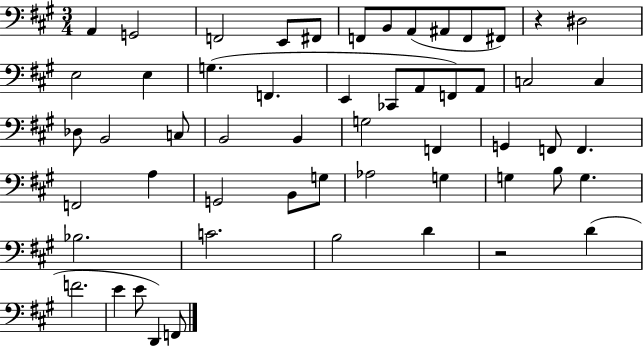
{
  \clef bass
  \numericTimeSignature
  \time 3/4
  \key a \major
  a,4 g,2 | f,2 e,8 fis,8 | f,8 b,8 a,8( ais,8 f,8 fis,8) | r4 dis2 | \break e2 e4 | g4.( f,4. | e,4 ces,8 a,8 f,8) a,8 | c2 c4 | \break des8 b,2 c8 | b,2 b,4 | g2 f,4 | g,4 f,8 f,4. | \break f,2 a4 | g,2 b,8 g8 | aes2 g4 | g4 b8 g4. | \break bes2. | c'2. | b2 d'4 | r2 d'4( | \break f'2. | e'4 e'8 d,4) f,8 | \bar "|."
}